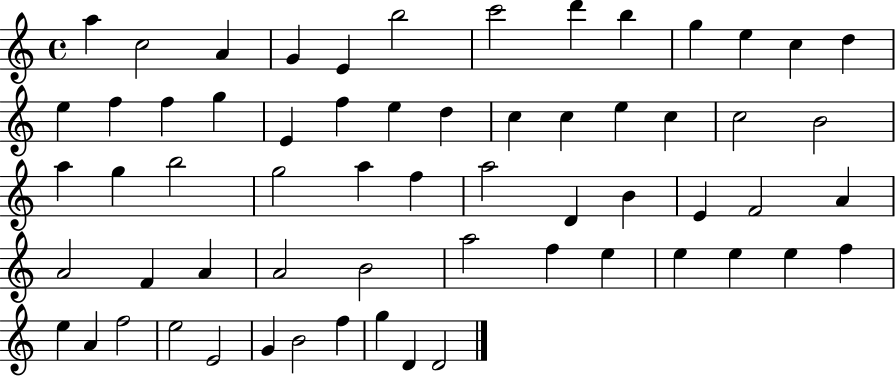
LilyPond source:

{
  \clef treble
  \time 4/4
  \defaultTimeSignature
  \key c \major
  a''4 c''2 a'4 | g'4 e'4 b''2 | c'''2 d'''4 b''4 | g''4 e''4 c''4 d''4 | \break e''4 f''4 f''4 g''4 | e'4 f''4 e''4 d''4 | c''4 c''4 e''4 c''4 | c''2 b'2 | \break a''4 g''4 b''2 | g''2 a''4 f''4 | a''2 d'4 b'4 | e'4 f'2 a'4 | \break a'2 f'4 a'4 | a'2 b'2 | a''2 f''4 e''4 | e''4 e''4 e''4 f''4 | \break e''4 a'4 f''2 | e''2 e'2 | g'4 b'2 f''4 | g''4 d'4 d'2 | \break \bar "|."
}